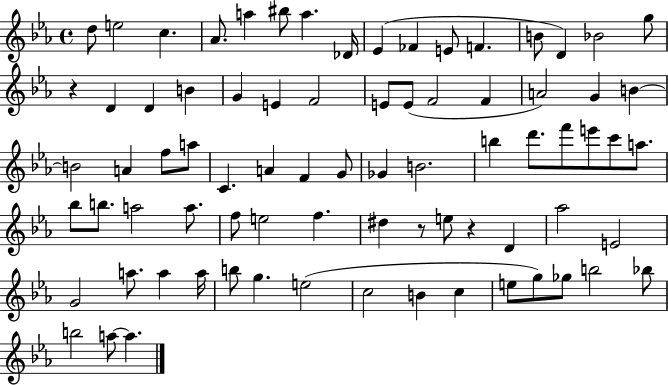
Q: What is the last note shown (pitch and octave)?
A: A5